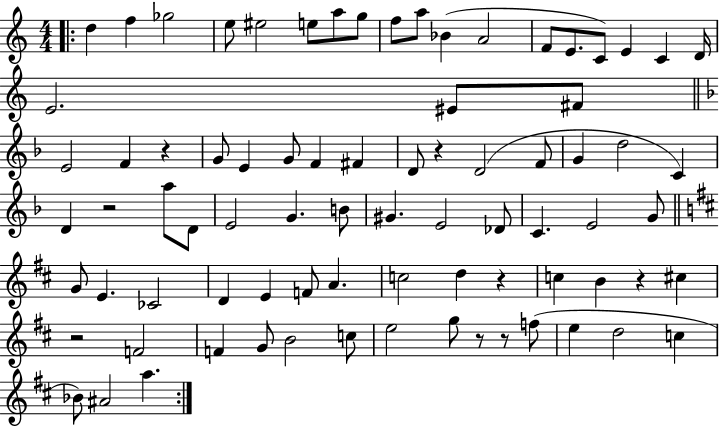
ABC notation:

X:1
T:
M:4/4
L:1/8
K:C
|: d2 f2 _g4 | e ^e4 =e a g | f a (_B2 A4 | F E3/2 C) E2 C2 D/2 |
E6 ^E ^F ||
K:F
E4 F2 z2 | G E2 G F2 ^F2 | D z2 (D4 F | G2 d4 C2) |
D2 z4 a D | E4 G3 =B | ^G3 E4 _D | C3 E4 G ||
K:D
G E3 _C4 | D2 E2 =F A3 | =c4 d2 z2 | =c2 B2 z2 ^c2 |
z4 =F4 | =F2 G B4 =c | e4 g z z (=f | e2 d4 =c2 |
_B) ^A4 =a3 :|